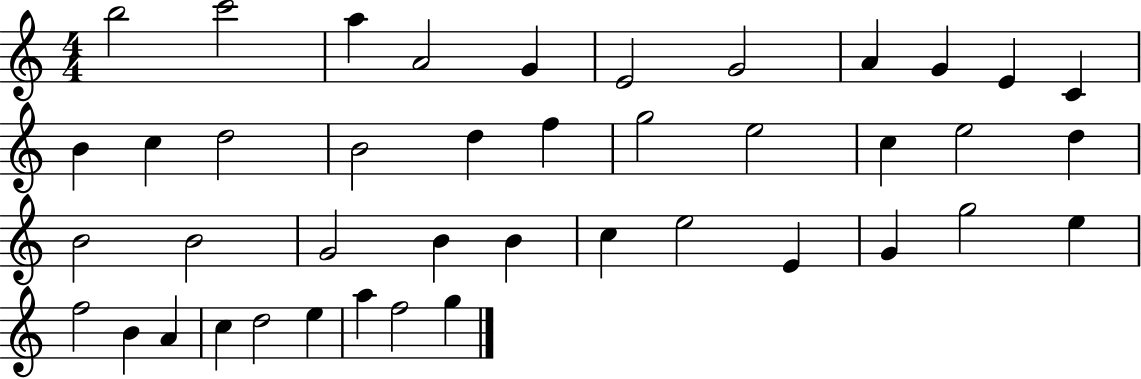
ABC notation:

X:1
T:
M:4/4
L:1/8
K:C
b4 c'4 | a2 A4 G2 | E4 G4 | A2 G2 E2 C2 |
B2 c2 d4 | B4 d2 f2 | g4 e4 | c2 e4 d2 |
B4 B4 | G4 B2 B2 | c2 e4 E2 | G2 g4 e2 |
f4 B2 A2 | c2 d4 e2 | a2 f4 g2 |]